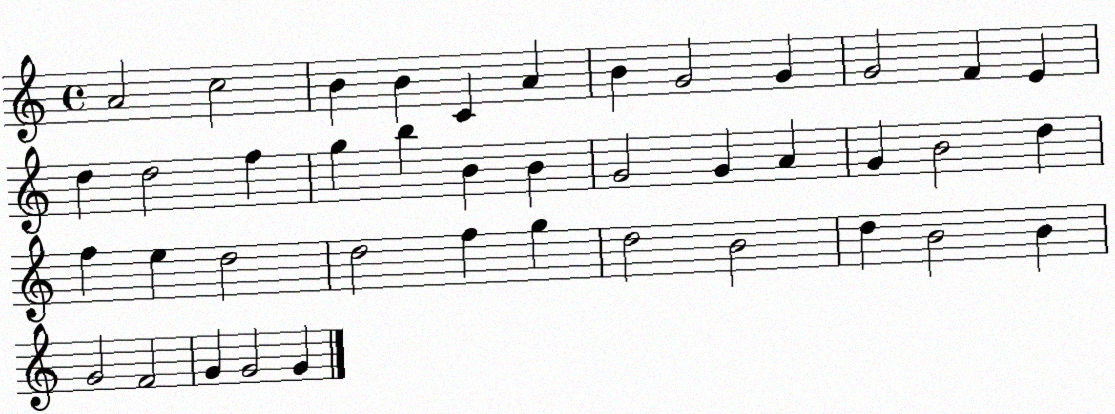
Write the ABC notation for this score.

X:1
T:
M:C
L:1/8
K:C
A4 c4 | B2 B2 C2 A2 | B2 G4 G2 | G4 F2 E2 |
d2 d4 f2 | g2 b2 B2 B2 | G4 G2 A2 | G2 B4 d2 |
f2 e2 d4 | d4 f2 g2 | d4 B4 | d2 B4 B2 |
G4 F4 | G2 G4 G2 |]